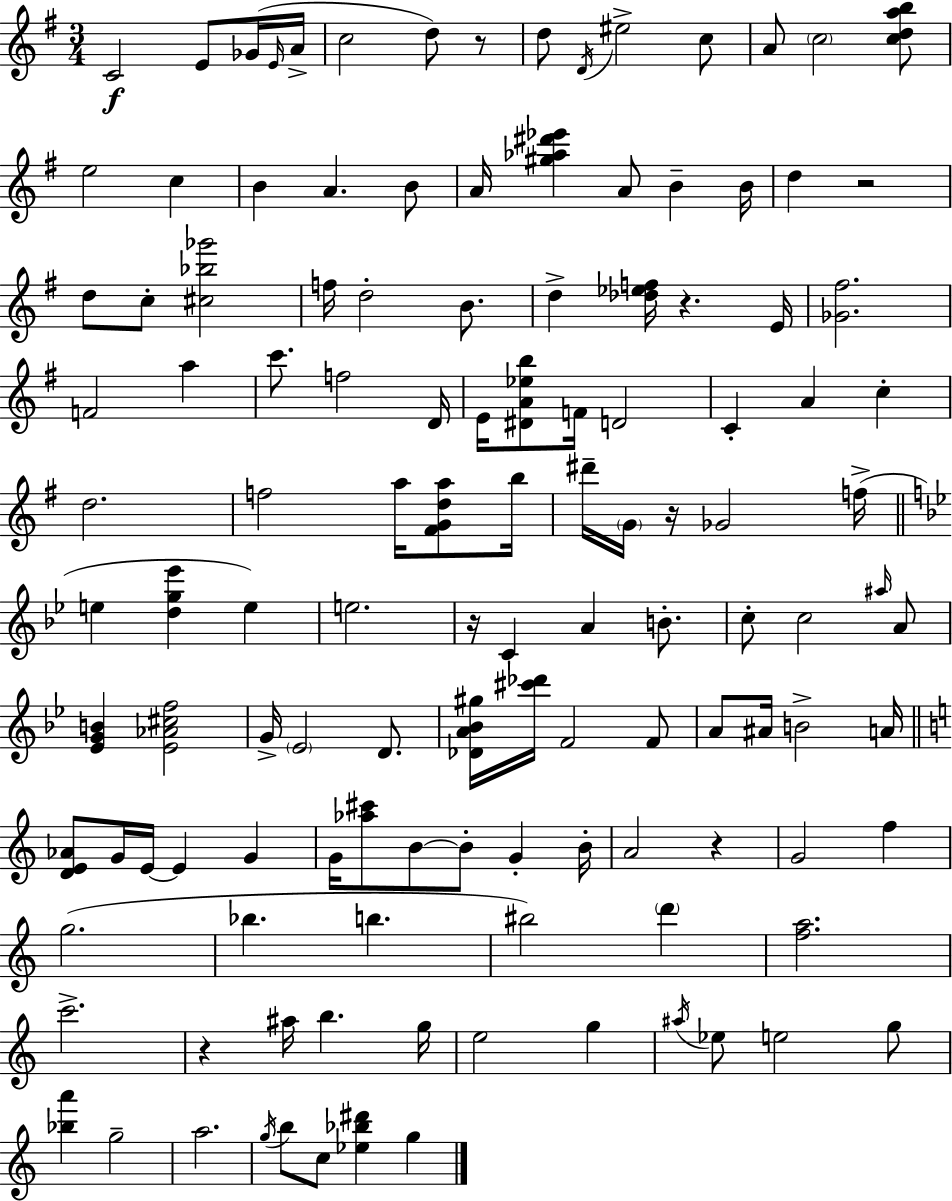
{
  \clef treble
  \numericTimeSignature
  \time 3/4
  \key e \minor
  c'2\f e'8 ges'16( \grace { e'16 } a'16-> | c''2 d''8) r8 | d''8 \acciaccatura { d'16 } eis''2-> c''8 | a'8 \parenthesize c''2 <c'' d'' a'' b''>8 | \break e''2 c''4 | b'4 a'4. b'8 | a'16 <gis'' aes'' dis''' ees'''>4 a'8 b'4-- b'16 | d''4 r2 | \break d''8 c''8-. <cis'' bes'' ges'''>2 | f''16 d''2-. b'8. | d''4-> <des'' ees'' f''>16 r4. e'16 | <ges' fis''>2. | \break f'2 a''4 | c'''8. f''2 d'16 | e'16 <dis' a' ees'' b''>8 f'16 d'2 | c'4-. a'4 c''4-. | \break d''2. | f''2 a''16 <fis' g' d'' a''>8 b''16 | dis'''16-- \parenthesize g'16 r16 ges'2 f''16->( | \bar "||" \break \key g \minor e''4 <d'' g'' ees'''>4 e''4) | e''2. | r16 c'4 a'4 b'8.-. | c''8-. c''2 \grace { ais''16 } a'8 | \break <ees' g' b'>4 <ees' aes' cis'' f''>2 | g'16-> \parenthesize ees'2 d'8. | <des' a' bes' gis''>16 <cis''' des'''>16 f'2 f'8 | a'8 ais'16 b'2-> a'16 | \break \bar "||" \break \key c \major <d' e' aes'>8 g'16 e'16~ e'4 g'4 | g'16 <aes'' cis'''>8 b'8~ b'8-. g'4-. b'16-. | a'2 r4 | g'2 f''4 | \break g''2.( | bes''4. b''4. | bis''2) \parenthesize d'''4 | <f'' a''>2. | \break c'''2.-> | r4 ais''16 b''4. g''16 | e''2 g''4 | \acciaccatura { ais''16 } ees''8 e''2 g''8 | \break <bes'' a'''>4 g''2-- | a''2. | \acciaccatura { g''16 } b''8 c''8 <ees'' bes'' dis'''>4 g''4 | \bar "|."
}